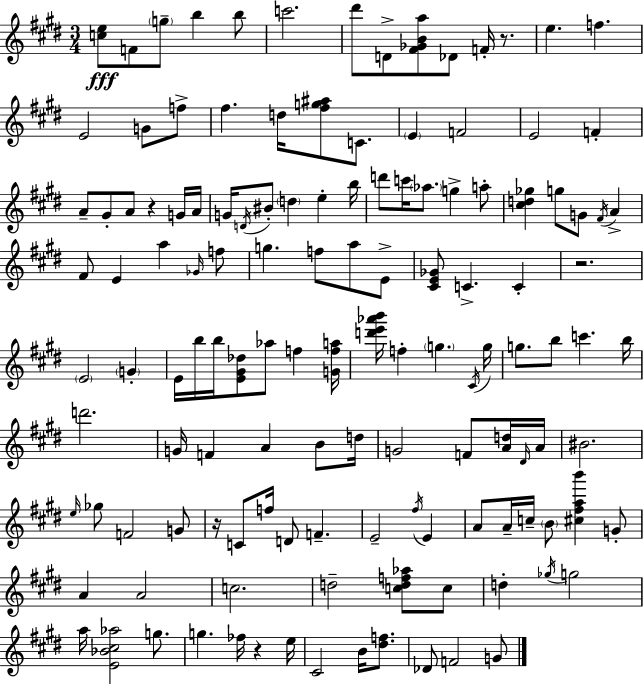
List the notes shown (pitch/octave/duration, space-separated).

[C5,E5]/e F4/e G5/e B5/q B5/e C6/h. D#6/e D4/e [F#4,Gb4,B4,A5]/e Db4/e F4/s R/e. E5/q. F5/q. E4/h G4/e F5/e F#5/q. D5/s [F#5,G5,A#5]/e C4/e. E4/q F4/h E4/h F4/q A4/e G#4/e A4/e R/q G4/s A4/s G4/s {D4/s} B#4/e D5/q E5/q B5/s D6/e C6/s Ab5/e. G5/q A5/e [C#5,D5,Gb5]/q G5/e G4/e {F#4/s} A4/q F#4/e E4/q A5/q {Gb4/s} F5/e G5/q. F5/e A5/e E4/e [C#4,E4,Gb4]/e C4/q. C4/q R/h. E4/h G4/q E4/s B5/s B5/s [E4,G#4,Db5]/e Ab5/e F5/q [G4,F5,A5]/s [D6,E6,Ab6,B6]/s F5/q G5/q. {C#4/s} G5/s G5/e. B5/e C6/q. B5/s D6/h. G4/s F4/q A4/q B4/e D5/s G4/h F4/e [A4,D5]/s {D#4/s} A4/s B#4/h. {E5/s} Gb5/e F4/h G4/e R/s C4/e F5/s D4/e F4/q. E4/h {F#5/s} E4/q A4/e A4/s C5/s B4/e [C#5,F#5,A5,B6]/q G4/e A4/q A4/h C5/h. D5/h [C5,D5,F5,Ab5]/e C5/e D5/q {Gb5/s} G5/h A5/s [E4,Bb4,C#5,Ab5]/h G5/e. G5/q. Fb5/s R/q E5/s C#4/h B4/s [D#5,F5]/e. Db4/e F4/h G4/e